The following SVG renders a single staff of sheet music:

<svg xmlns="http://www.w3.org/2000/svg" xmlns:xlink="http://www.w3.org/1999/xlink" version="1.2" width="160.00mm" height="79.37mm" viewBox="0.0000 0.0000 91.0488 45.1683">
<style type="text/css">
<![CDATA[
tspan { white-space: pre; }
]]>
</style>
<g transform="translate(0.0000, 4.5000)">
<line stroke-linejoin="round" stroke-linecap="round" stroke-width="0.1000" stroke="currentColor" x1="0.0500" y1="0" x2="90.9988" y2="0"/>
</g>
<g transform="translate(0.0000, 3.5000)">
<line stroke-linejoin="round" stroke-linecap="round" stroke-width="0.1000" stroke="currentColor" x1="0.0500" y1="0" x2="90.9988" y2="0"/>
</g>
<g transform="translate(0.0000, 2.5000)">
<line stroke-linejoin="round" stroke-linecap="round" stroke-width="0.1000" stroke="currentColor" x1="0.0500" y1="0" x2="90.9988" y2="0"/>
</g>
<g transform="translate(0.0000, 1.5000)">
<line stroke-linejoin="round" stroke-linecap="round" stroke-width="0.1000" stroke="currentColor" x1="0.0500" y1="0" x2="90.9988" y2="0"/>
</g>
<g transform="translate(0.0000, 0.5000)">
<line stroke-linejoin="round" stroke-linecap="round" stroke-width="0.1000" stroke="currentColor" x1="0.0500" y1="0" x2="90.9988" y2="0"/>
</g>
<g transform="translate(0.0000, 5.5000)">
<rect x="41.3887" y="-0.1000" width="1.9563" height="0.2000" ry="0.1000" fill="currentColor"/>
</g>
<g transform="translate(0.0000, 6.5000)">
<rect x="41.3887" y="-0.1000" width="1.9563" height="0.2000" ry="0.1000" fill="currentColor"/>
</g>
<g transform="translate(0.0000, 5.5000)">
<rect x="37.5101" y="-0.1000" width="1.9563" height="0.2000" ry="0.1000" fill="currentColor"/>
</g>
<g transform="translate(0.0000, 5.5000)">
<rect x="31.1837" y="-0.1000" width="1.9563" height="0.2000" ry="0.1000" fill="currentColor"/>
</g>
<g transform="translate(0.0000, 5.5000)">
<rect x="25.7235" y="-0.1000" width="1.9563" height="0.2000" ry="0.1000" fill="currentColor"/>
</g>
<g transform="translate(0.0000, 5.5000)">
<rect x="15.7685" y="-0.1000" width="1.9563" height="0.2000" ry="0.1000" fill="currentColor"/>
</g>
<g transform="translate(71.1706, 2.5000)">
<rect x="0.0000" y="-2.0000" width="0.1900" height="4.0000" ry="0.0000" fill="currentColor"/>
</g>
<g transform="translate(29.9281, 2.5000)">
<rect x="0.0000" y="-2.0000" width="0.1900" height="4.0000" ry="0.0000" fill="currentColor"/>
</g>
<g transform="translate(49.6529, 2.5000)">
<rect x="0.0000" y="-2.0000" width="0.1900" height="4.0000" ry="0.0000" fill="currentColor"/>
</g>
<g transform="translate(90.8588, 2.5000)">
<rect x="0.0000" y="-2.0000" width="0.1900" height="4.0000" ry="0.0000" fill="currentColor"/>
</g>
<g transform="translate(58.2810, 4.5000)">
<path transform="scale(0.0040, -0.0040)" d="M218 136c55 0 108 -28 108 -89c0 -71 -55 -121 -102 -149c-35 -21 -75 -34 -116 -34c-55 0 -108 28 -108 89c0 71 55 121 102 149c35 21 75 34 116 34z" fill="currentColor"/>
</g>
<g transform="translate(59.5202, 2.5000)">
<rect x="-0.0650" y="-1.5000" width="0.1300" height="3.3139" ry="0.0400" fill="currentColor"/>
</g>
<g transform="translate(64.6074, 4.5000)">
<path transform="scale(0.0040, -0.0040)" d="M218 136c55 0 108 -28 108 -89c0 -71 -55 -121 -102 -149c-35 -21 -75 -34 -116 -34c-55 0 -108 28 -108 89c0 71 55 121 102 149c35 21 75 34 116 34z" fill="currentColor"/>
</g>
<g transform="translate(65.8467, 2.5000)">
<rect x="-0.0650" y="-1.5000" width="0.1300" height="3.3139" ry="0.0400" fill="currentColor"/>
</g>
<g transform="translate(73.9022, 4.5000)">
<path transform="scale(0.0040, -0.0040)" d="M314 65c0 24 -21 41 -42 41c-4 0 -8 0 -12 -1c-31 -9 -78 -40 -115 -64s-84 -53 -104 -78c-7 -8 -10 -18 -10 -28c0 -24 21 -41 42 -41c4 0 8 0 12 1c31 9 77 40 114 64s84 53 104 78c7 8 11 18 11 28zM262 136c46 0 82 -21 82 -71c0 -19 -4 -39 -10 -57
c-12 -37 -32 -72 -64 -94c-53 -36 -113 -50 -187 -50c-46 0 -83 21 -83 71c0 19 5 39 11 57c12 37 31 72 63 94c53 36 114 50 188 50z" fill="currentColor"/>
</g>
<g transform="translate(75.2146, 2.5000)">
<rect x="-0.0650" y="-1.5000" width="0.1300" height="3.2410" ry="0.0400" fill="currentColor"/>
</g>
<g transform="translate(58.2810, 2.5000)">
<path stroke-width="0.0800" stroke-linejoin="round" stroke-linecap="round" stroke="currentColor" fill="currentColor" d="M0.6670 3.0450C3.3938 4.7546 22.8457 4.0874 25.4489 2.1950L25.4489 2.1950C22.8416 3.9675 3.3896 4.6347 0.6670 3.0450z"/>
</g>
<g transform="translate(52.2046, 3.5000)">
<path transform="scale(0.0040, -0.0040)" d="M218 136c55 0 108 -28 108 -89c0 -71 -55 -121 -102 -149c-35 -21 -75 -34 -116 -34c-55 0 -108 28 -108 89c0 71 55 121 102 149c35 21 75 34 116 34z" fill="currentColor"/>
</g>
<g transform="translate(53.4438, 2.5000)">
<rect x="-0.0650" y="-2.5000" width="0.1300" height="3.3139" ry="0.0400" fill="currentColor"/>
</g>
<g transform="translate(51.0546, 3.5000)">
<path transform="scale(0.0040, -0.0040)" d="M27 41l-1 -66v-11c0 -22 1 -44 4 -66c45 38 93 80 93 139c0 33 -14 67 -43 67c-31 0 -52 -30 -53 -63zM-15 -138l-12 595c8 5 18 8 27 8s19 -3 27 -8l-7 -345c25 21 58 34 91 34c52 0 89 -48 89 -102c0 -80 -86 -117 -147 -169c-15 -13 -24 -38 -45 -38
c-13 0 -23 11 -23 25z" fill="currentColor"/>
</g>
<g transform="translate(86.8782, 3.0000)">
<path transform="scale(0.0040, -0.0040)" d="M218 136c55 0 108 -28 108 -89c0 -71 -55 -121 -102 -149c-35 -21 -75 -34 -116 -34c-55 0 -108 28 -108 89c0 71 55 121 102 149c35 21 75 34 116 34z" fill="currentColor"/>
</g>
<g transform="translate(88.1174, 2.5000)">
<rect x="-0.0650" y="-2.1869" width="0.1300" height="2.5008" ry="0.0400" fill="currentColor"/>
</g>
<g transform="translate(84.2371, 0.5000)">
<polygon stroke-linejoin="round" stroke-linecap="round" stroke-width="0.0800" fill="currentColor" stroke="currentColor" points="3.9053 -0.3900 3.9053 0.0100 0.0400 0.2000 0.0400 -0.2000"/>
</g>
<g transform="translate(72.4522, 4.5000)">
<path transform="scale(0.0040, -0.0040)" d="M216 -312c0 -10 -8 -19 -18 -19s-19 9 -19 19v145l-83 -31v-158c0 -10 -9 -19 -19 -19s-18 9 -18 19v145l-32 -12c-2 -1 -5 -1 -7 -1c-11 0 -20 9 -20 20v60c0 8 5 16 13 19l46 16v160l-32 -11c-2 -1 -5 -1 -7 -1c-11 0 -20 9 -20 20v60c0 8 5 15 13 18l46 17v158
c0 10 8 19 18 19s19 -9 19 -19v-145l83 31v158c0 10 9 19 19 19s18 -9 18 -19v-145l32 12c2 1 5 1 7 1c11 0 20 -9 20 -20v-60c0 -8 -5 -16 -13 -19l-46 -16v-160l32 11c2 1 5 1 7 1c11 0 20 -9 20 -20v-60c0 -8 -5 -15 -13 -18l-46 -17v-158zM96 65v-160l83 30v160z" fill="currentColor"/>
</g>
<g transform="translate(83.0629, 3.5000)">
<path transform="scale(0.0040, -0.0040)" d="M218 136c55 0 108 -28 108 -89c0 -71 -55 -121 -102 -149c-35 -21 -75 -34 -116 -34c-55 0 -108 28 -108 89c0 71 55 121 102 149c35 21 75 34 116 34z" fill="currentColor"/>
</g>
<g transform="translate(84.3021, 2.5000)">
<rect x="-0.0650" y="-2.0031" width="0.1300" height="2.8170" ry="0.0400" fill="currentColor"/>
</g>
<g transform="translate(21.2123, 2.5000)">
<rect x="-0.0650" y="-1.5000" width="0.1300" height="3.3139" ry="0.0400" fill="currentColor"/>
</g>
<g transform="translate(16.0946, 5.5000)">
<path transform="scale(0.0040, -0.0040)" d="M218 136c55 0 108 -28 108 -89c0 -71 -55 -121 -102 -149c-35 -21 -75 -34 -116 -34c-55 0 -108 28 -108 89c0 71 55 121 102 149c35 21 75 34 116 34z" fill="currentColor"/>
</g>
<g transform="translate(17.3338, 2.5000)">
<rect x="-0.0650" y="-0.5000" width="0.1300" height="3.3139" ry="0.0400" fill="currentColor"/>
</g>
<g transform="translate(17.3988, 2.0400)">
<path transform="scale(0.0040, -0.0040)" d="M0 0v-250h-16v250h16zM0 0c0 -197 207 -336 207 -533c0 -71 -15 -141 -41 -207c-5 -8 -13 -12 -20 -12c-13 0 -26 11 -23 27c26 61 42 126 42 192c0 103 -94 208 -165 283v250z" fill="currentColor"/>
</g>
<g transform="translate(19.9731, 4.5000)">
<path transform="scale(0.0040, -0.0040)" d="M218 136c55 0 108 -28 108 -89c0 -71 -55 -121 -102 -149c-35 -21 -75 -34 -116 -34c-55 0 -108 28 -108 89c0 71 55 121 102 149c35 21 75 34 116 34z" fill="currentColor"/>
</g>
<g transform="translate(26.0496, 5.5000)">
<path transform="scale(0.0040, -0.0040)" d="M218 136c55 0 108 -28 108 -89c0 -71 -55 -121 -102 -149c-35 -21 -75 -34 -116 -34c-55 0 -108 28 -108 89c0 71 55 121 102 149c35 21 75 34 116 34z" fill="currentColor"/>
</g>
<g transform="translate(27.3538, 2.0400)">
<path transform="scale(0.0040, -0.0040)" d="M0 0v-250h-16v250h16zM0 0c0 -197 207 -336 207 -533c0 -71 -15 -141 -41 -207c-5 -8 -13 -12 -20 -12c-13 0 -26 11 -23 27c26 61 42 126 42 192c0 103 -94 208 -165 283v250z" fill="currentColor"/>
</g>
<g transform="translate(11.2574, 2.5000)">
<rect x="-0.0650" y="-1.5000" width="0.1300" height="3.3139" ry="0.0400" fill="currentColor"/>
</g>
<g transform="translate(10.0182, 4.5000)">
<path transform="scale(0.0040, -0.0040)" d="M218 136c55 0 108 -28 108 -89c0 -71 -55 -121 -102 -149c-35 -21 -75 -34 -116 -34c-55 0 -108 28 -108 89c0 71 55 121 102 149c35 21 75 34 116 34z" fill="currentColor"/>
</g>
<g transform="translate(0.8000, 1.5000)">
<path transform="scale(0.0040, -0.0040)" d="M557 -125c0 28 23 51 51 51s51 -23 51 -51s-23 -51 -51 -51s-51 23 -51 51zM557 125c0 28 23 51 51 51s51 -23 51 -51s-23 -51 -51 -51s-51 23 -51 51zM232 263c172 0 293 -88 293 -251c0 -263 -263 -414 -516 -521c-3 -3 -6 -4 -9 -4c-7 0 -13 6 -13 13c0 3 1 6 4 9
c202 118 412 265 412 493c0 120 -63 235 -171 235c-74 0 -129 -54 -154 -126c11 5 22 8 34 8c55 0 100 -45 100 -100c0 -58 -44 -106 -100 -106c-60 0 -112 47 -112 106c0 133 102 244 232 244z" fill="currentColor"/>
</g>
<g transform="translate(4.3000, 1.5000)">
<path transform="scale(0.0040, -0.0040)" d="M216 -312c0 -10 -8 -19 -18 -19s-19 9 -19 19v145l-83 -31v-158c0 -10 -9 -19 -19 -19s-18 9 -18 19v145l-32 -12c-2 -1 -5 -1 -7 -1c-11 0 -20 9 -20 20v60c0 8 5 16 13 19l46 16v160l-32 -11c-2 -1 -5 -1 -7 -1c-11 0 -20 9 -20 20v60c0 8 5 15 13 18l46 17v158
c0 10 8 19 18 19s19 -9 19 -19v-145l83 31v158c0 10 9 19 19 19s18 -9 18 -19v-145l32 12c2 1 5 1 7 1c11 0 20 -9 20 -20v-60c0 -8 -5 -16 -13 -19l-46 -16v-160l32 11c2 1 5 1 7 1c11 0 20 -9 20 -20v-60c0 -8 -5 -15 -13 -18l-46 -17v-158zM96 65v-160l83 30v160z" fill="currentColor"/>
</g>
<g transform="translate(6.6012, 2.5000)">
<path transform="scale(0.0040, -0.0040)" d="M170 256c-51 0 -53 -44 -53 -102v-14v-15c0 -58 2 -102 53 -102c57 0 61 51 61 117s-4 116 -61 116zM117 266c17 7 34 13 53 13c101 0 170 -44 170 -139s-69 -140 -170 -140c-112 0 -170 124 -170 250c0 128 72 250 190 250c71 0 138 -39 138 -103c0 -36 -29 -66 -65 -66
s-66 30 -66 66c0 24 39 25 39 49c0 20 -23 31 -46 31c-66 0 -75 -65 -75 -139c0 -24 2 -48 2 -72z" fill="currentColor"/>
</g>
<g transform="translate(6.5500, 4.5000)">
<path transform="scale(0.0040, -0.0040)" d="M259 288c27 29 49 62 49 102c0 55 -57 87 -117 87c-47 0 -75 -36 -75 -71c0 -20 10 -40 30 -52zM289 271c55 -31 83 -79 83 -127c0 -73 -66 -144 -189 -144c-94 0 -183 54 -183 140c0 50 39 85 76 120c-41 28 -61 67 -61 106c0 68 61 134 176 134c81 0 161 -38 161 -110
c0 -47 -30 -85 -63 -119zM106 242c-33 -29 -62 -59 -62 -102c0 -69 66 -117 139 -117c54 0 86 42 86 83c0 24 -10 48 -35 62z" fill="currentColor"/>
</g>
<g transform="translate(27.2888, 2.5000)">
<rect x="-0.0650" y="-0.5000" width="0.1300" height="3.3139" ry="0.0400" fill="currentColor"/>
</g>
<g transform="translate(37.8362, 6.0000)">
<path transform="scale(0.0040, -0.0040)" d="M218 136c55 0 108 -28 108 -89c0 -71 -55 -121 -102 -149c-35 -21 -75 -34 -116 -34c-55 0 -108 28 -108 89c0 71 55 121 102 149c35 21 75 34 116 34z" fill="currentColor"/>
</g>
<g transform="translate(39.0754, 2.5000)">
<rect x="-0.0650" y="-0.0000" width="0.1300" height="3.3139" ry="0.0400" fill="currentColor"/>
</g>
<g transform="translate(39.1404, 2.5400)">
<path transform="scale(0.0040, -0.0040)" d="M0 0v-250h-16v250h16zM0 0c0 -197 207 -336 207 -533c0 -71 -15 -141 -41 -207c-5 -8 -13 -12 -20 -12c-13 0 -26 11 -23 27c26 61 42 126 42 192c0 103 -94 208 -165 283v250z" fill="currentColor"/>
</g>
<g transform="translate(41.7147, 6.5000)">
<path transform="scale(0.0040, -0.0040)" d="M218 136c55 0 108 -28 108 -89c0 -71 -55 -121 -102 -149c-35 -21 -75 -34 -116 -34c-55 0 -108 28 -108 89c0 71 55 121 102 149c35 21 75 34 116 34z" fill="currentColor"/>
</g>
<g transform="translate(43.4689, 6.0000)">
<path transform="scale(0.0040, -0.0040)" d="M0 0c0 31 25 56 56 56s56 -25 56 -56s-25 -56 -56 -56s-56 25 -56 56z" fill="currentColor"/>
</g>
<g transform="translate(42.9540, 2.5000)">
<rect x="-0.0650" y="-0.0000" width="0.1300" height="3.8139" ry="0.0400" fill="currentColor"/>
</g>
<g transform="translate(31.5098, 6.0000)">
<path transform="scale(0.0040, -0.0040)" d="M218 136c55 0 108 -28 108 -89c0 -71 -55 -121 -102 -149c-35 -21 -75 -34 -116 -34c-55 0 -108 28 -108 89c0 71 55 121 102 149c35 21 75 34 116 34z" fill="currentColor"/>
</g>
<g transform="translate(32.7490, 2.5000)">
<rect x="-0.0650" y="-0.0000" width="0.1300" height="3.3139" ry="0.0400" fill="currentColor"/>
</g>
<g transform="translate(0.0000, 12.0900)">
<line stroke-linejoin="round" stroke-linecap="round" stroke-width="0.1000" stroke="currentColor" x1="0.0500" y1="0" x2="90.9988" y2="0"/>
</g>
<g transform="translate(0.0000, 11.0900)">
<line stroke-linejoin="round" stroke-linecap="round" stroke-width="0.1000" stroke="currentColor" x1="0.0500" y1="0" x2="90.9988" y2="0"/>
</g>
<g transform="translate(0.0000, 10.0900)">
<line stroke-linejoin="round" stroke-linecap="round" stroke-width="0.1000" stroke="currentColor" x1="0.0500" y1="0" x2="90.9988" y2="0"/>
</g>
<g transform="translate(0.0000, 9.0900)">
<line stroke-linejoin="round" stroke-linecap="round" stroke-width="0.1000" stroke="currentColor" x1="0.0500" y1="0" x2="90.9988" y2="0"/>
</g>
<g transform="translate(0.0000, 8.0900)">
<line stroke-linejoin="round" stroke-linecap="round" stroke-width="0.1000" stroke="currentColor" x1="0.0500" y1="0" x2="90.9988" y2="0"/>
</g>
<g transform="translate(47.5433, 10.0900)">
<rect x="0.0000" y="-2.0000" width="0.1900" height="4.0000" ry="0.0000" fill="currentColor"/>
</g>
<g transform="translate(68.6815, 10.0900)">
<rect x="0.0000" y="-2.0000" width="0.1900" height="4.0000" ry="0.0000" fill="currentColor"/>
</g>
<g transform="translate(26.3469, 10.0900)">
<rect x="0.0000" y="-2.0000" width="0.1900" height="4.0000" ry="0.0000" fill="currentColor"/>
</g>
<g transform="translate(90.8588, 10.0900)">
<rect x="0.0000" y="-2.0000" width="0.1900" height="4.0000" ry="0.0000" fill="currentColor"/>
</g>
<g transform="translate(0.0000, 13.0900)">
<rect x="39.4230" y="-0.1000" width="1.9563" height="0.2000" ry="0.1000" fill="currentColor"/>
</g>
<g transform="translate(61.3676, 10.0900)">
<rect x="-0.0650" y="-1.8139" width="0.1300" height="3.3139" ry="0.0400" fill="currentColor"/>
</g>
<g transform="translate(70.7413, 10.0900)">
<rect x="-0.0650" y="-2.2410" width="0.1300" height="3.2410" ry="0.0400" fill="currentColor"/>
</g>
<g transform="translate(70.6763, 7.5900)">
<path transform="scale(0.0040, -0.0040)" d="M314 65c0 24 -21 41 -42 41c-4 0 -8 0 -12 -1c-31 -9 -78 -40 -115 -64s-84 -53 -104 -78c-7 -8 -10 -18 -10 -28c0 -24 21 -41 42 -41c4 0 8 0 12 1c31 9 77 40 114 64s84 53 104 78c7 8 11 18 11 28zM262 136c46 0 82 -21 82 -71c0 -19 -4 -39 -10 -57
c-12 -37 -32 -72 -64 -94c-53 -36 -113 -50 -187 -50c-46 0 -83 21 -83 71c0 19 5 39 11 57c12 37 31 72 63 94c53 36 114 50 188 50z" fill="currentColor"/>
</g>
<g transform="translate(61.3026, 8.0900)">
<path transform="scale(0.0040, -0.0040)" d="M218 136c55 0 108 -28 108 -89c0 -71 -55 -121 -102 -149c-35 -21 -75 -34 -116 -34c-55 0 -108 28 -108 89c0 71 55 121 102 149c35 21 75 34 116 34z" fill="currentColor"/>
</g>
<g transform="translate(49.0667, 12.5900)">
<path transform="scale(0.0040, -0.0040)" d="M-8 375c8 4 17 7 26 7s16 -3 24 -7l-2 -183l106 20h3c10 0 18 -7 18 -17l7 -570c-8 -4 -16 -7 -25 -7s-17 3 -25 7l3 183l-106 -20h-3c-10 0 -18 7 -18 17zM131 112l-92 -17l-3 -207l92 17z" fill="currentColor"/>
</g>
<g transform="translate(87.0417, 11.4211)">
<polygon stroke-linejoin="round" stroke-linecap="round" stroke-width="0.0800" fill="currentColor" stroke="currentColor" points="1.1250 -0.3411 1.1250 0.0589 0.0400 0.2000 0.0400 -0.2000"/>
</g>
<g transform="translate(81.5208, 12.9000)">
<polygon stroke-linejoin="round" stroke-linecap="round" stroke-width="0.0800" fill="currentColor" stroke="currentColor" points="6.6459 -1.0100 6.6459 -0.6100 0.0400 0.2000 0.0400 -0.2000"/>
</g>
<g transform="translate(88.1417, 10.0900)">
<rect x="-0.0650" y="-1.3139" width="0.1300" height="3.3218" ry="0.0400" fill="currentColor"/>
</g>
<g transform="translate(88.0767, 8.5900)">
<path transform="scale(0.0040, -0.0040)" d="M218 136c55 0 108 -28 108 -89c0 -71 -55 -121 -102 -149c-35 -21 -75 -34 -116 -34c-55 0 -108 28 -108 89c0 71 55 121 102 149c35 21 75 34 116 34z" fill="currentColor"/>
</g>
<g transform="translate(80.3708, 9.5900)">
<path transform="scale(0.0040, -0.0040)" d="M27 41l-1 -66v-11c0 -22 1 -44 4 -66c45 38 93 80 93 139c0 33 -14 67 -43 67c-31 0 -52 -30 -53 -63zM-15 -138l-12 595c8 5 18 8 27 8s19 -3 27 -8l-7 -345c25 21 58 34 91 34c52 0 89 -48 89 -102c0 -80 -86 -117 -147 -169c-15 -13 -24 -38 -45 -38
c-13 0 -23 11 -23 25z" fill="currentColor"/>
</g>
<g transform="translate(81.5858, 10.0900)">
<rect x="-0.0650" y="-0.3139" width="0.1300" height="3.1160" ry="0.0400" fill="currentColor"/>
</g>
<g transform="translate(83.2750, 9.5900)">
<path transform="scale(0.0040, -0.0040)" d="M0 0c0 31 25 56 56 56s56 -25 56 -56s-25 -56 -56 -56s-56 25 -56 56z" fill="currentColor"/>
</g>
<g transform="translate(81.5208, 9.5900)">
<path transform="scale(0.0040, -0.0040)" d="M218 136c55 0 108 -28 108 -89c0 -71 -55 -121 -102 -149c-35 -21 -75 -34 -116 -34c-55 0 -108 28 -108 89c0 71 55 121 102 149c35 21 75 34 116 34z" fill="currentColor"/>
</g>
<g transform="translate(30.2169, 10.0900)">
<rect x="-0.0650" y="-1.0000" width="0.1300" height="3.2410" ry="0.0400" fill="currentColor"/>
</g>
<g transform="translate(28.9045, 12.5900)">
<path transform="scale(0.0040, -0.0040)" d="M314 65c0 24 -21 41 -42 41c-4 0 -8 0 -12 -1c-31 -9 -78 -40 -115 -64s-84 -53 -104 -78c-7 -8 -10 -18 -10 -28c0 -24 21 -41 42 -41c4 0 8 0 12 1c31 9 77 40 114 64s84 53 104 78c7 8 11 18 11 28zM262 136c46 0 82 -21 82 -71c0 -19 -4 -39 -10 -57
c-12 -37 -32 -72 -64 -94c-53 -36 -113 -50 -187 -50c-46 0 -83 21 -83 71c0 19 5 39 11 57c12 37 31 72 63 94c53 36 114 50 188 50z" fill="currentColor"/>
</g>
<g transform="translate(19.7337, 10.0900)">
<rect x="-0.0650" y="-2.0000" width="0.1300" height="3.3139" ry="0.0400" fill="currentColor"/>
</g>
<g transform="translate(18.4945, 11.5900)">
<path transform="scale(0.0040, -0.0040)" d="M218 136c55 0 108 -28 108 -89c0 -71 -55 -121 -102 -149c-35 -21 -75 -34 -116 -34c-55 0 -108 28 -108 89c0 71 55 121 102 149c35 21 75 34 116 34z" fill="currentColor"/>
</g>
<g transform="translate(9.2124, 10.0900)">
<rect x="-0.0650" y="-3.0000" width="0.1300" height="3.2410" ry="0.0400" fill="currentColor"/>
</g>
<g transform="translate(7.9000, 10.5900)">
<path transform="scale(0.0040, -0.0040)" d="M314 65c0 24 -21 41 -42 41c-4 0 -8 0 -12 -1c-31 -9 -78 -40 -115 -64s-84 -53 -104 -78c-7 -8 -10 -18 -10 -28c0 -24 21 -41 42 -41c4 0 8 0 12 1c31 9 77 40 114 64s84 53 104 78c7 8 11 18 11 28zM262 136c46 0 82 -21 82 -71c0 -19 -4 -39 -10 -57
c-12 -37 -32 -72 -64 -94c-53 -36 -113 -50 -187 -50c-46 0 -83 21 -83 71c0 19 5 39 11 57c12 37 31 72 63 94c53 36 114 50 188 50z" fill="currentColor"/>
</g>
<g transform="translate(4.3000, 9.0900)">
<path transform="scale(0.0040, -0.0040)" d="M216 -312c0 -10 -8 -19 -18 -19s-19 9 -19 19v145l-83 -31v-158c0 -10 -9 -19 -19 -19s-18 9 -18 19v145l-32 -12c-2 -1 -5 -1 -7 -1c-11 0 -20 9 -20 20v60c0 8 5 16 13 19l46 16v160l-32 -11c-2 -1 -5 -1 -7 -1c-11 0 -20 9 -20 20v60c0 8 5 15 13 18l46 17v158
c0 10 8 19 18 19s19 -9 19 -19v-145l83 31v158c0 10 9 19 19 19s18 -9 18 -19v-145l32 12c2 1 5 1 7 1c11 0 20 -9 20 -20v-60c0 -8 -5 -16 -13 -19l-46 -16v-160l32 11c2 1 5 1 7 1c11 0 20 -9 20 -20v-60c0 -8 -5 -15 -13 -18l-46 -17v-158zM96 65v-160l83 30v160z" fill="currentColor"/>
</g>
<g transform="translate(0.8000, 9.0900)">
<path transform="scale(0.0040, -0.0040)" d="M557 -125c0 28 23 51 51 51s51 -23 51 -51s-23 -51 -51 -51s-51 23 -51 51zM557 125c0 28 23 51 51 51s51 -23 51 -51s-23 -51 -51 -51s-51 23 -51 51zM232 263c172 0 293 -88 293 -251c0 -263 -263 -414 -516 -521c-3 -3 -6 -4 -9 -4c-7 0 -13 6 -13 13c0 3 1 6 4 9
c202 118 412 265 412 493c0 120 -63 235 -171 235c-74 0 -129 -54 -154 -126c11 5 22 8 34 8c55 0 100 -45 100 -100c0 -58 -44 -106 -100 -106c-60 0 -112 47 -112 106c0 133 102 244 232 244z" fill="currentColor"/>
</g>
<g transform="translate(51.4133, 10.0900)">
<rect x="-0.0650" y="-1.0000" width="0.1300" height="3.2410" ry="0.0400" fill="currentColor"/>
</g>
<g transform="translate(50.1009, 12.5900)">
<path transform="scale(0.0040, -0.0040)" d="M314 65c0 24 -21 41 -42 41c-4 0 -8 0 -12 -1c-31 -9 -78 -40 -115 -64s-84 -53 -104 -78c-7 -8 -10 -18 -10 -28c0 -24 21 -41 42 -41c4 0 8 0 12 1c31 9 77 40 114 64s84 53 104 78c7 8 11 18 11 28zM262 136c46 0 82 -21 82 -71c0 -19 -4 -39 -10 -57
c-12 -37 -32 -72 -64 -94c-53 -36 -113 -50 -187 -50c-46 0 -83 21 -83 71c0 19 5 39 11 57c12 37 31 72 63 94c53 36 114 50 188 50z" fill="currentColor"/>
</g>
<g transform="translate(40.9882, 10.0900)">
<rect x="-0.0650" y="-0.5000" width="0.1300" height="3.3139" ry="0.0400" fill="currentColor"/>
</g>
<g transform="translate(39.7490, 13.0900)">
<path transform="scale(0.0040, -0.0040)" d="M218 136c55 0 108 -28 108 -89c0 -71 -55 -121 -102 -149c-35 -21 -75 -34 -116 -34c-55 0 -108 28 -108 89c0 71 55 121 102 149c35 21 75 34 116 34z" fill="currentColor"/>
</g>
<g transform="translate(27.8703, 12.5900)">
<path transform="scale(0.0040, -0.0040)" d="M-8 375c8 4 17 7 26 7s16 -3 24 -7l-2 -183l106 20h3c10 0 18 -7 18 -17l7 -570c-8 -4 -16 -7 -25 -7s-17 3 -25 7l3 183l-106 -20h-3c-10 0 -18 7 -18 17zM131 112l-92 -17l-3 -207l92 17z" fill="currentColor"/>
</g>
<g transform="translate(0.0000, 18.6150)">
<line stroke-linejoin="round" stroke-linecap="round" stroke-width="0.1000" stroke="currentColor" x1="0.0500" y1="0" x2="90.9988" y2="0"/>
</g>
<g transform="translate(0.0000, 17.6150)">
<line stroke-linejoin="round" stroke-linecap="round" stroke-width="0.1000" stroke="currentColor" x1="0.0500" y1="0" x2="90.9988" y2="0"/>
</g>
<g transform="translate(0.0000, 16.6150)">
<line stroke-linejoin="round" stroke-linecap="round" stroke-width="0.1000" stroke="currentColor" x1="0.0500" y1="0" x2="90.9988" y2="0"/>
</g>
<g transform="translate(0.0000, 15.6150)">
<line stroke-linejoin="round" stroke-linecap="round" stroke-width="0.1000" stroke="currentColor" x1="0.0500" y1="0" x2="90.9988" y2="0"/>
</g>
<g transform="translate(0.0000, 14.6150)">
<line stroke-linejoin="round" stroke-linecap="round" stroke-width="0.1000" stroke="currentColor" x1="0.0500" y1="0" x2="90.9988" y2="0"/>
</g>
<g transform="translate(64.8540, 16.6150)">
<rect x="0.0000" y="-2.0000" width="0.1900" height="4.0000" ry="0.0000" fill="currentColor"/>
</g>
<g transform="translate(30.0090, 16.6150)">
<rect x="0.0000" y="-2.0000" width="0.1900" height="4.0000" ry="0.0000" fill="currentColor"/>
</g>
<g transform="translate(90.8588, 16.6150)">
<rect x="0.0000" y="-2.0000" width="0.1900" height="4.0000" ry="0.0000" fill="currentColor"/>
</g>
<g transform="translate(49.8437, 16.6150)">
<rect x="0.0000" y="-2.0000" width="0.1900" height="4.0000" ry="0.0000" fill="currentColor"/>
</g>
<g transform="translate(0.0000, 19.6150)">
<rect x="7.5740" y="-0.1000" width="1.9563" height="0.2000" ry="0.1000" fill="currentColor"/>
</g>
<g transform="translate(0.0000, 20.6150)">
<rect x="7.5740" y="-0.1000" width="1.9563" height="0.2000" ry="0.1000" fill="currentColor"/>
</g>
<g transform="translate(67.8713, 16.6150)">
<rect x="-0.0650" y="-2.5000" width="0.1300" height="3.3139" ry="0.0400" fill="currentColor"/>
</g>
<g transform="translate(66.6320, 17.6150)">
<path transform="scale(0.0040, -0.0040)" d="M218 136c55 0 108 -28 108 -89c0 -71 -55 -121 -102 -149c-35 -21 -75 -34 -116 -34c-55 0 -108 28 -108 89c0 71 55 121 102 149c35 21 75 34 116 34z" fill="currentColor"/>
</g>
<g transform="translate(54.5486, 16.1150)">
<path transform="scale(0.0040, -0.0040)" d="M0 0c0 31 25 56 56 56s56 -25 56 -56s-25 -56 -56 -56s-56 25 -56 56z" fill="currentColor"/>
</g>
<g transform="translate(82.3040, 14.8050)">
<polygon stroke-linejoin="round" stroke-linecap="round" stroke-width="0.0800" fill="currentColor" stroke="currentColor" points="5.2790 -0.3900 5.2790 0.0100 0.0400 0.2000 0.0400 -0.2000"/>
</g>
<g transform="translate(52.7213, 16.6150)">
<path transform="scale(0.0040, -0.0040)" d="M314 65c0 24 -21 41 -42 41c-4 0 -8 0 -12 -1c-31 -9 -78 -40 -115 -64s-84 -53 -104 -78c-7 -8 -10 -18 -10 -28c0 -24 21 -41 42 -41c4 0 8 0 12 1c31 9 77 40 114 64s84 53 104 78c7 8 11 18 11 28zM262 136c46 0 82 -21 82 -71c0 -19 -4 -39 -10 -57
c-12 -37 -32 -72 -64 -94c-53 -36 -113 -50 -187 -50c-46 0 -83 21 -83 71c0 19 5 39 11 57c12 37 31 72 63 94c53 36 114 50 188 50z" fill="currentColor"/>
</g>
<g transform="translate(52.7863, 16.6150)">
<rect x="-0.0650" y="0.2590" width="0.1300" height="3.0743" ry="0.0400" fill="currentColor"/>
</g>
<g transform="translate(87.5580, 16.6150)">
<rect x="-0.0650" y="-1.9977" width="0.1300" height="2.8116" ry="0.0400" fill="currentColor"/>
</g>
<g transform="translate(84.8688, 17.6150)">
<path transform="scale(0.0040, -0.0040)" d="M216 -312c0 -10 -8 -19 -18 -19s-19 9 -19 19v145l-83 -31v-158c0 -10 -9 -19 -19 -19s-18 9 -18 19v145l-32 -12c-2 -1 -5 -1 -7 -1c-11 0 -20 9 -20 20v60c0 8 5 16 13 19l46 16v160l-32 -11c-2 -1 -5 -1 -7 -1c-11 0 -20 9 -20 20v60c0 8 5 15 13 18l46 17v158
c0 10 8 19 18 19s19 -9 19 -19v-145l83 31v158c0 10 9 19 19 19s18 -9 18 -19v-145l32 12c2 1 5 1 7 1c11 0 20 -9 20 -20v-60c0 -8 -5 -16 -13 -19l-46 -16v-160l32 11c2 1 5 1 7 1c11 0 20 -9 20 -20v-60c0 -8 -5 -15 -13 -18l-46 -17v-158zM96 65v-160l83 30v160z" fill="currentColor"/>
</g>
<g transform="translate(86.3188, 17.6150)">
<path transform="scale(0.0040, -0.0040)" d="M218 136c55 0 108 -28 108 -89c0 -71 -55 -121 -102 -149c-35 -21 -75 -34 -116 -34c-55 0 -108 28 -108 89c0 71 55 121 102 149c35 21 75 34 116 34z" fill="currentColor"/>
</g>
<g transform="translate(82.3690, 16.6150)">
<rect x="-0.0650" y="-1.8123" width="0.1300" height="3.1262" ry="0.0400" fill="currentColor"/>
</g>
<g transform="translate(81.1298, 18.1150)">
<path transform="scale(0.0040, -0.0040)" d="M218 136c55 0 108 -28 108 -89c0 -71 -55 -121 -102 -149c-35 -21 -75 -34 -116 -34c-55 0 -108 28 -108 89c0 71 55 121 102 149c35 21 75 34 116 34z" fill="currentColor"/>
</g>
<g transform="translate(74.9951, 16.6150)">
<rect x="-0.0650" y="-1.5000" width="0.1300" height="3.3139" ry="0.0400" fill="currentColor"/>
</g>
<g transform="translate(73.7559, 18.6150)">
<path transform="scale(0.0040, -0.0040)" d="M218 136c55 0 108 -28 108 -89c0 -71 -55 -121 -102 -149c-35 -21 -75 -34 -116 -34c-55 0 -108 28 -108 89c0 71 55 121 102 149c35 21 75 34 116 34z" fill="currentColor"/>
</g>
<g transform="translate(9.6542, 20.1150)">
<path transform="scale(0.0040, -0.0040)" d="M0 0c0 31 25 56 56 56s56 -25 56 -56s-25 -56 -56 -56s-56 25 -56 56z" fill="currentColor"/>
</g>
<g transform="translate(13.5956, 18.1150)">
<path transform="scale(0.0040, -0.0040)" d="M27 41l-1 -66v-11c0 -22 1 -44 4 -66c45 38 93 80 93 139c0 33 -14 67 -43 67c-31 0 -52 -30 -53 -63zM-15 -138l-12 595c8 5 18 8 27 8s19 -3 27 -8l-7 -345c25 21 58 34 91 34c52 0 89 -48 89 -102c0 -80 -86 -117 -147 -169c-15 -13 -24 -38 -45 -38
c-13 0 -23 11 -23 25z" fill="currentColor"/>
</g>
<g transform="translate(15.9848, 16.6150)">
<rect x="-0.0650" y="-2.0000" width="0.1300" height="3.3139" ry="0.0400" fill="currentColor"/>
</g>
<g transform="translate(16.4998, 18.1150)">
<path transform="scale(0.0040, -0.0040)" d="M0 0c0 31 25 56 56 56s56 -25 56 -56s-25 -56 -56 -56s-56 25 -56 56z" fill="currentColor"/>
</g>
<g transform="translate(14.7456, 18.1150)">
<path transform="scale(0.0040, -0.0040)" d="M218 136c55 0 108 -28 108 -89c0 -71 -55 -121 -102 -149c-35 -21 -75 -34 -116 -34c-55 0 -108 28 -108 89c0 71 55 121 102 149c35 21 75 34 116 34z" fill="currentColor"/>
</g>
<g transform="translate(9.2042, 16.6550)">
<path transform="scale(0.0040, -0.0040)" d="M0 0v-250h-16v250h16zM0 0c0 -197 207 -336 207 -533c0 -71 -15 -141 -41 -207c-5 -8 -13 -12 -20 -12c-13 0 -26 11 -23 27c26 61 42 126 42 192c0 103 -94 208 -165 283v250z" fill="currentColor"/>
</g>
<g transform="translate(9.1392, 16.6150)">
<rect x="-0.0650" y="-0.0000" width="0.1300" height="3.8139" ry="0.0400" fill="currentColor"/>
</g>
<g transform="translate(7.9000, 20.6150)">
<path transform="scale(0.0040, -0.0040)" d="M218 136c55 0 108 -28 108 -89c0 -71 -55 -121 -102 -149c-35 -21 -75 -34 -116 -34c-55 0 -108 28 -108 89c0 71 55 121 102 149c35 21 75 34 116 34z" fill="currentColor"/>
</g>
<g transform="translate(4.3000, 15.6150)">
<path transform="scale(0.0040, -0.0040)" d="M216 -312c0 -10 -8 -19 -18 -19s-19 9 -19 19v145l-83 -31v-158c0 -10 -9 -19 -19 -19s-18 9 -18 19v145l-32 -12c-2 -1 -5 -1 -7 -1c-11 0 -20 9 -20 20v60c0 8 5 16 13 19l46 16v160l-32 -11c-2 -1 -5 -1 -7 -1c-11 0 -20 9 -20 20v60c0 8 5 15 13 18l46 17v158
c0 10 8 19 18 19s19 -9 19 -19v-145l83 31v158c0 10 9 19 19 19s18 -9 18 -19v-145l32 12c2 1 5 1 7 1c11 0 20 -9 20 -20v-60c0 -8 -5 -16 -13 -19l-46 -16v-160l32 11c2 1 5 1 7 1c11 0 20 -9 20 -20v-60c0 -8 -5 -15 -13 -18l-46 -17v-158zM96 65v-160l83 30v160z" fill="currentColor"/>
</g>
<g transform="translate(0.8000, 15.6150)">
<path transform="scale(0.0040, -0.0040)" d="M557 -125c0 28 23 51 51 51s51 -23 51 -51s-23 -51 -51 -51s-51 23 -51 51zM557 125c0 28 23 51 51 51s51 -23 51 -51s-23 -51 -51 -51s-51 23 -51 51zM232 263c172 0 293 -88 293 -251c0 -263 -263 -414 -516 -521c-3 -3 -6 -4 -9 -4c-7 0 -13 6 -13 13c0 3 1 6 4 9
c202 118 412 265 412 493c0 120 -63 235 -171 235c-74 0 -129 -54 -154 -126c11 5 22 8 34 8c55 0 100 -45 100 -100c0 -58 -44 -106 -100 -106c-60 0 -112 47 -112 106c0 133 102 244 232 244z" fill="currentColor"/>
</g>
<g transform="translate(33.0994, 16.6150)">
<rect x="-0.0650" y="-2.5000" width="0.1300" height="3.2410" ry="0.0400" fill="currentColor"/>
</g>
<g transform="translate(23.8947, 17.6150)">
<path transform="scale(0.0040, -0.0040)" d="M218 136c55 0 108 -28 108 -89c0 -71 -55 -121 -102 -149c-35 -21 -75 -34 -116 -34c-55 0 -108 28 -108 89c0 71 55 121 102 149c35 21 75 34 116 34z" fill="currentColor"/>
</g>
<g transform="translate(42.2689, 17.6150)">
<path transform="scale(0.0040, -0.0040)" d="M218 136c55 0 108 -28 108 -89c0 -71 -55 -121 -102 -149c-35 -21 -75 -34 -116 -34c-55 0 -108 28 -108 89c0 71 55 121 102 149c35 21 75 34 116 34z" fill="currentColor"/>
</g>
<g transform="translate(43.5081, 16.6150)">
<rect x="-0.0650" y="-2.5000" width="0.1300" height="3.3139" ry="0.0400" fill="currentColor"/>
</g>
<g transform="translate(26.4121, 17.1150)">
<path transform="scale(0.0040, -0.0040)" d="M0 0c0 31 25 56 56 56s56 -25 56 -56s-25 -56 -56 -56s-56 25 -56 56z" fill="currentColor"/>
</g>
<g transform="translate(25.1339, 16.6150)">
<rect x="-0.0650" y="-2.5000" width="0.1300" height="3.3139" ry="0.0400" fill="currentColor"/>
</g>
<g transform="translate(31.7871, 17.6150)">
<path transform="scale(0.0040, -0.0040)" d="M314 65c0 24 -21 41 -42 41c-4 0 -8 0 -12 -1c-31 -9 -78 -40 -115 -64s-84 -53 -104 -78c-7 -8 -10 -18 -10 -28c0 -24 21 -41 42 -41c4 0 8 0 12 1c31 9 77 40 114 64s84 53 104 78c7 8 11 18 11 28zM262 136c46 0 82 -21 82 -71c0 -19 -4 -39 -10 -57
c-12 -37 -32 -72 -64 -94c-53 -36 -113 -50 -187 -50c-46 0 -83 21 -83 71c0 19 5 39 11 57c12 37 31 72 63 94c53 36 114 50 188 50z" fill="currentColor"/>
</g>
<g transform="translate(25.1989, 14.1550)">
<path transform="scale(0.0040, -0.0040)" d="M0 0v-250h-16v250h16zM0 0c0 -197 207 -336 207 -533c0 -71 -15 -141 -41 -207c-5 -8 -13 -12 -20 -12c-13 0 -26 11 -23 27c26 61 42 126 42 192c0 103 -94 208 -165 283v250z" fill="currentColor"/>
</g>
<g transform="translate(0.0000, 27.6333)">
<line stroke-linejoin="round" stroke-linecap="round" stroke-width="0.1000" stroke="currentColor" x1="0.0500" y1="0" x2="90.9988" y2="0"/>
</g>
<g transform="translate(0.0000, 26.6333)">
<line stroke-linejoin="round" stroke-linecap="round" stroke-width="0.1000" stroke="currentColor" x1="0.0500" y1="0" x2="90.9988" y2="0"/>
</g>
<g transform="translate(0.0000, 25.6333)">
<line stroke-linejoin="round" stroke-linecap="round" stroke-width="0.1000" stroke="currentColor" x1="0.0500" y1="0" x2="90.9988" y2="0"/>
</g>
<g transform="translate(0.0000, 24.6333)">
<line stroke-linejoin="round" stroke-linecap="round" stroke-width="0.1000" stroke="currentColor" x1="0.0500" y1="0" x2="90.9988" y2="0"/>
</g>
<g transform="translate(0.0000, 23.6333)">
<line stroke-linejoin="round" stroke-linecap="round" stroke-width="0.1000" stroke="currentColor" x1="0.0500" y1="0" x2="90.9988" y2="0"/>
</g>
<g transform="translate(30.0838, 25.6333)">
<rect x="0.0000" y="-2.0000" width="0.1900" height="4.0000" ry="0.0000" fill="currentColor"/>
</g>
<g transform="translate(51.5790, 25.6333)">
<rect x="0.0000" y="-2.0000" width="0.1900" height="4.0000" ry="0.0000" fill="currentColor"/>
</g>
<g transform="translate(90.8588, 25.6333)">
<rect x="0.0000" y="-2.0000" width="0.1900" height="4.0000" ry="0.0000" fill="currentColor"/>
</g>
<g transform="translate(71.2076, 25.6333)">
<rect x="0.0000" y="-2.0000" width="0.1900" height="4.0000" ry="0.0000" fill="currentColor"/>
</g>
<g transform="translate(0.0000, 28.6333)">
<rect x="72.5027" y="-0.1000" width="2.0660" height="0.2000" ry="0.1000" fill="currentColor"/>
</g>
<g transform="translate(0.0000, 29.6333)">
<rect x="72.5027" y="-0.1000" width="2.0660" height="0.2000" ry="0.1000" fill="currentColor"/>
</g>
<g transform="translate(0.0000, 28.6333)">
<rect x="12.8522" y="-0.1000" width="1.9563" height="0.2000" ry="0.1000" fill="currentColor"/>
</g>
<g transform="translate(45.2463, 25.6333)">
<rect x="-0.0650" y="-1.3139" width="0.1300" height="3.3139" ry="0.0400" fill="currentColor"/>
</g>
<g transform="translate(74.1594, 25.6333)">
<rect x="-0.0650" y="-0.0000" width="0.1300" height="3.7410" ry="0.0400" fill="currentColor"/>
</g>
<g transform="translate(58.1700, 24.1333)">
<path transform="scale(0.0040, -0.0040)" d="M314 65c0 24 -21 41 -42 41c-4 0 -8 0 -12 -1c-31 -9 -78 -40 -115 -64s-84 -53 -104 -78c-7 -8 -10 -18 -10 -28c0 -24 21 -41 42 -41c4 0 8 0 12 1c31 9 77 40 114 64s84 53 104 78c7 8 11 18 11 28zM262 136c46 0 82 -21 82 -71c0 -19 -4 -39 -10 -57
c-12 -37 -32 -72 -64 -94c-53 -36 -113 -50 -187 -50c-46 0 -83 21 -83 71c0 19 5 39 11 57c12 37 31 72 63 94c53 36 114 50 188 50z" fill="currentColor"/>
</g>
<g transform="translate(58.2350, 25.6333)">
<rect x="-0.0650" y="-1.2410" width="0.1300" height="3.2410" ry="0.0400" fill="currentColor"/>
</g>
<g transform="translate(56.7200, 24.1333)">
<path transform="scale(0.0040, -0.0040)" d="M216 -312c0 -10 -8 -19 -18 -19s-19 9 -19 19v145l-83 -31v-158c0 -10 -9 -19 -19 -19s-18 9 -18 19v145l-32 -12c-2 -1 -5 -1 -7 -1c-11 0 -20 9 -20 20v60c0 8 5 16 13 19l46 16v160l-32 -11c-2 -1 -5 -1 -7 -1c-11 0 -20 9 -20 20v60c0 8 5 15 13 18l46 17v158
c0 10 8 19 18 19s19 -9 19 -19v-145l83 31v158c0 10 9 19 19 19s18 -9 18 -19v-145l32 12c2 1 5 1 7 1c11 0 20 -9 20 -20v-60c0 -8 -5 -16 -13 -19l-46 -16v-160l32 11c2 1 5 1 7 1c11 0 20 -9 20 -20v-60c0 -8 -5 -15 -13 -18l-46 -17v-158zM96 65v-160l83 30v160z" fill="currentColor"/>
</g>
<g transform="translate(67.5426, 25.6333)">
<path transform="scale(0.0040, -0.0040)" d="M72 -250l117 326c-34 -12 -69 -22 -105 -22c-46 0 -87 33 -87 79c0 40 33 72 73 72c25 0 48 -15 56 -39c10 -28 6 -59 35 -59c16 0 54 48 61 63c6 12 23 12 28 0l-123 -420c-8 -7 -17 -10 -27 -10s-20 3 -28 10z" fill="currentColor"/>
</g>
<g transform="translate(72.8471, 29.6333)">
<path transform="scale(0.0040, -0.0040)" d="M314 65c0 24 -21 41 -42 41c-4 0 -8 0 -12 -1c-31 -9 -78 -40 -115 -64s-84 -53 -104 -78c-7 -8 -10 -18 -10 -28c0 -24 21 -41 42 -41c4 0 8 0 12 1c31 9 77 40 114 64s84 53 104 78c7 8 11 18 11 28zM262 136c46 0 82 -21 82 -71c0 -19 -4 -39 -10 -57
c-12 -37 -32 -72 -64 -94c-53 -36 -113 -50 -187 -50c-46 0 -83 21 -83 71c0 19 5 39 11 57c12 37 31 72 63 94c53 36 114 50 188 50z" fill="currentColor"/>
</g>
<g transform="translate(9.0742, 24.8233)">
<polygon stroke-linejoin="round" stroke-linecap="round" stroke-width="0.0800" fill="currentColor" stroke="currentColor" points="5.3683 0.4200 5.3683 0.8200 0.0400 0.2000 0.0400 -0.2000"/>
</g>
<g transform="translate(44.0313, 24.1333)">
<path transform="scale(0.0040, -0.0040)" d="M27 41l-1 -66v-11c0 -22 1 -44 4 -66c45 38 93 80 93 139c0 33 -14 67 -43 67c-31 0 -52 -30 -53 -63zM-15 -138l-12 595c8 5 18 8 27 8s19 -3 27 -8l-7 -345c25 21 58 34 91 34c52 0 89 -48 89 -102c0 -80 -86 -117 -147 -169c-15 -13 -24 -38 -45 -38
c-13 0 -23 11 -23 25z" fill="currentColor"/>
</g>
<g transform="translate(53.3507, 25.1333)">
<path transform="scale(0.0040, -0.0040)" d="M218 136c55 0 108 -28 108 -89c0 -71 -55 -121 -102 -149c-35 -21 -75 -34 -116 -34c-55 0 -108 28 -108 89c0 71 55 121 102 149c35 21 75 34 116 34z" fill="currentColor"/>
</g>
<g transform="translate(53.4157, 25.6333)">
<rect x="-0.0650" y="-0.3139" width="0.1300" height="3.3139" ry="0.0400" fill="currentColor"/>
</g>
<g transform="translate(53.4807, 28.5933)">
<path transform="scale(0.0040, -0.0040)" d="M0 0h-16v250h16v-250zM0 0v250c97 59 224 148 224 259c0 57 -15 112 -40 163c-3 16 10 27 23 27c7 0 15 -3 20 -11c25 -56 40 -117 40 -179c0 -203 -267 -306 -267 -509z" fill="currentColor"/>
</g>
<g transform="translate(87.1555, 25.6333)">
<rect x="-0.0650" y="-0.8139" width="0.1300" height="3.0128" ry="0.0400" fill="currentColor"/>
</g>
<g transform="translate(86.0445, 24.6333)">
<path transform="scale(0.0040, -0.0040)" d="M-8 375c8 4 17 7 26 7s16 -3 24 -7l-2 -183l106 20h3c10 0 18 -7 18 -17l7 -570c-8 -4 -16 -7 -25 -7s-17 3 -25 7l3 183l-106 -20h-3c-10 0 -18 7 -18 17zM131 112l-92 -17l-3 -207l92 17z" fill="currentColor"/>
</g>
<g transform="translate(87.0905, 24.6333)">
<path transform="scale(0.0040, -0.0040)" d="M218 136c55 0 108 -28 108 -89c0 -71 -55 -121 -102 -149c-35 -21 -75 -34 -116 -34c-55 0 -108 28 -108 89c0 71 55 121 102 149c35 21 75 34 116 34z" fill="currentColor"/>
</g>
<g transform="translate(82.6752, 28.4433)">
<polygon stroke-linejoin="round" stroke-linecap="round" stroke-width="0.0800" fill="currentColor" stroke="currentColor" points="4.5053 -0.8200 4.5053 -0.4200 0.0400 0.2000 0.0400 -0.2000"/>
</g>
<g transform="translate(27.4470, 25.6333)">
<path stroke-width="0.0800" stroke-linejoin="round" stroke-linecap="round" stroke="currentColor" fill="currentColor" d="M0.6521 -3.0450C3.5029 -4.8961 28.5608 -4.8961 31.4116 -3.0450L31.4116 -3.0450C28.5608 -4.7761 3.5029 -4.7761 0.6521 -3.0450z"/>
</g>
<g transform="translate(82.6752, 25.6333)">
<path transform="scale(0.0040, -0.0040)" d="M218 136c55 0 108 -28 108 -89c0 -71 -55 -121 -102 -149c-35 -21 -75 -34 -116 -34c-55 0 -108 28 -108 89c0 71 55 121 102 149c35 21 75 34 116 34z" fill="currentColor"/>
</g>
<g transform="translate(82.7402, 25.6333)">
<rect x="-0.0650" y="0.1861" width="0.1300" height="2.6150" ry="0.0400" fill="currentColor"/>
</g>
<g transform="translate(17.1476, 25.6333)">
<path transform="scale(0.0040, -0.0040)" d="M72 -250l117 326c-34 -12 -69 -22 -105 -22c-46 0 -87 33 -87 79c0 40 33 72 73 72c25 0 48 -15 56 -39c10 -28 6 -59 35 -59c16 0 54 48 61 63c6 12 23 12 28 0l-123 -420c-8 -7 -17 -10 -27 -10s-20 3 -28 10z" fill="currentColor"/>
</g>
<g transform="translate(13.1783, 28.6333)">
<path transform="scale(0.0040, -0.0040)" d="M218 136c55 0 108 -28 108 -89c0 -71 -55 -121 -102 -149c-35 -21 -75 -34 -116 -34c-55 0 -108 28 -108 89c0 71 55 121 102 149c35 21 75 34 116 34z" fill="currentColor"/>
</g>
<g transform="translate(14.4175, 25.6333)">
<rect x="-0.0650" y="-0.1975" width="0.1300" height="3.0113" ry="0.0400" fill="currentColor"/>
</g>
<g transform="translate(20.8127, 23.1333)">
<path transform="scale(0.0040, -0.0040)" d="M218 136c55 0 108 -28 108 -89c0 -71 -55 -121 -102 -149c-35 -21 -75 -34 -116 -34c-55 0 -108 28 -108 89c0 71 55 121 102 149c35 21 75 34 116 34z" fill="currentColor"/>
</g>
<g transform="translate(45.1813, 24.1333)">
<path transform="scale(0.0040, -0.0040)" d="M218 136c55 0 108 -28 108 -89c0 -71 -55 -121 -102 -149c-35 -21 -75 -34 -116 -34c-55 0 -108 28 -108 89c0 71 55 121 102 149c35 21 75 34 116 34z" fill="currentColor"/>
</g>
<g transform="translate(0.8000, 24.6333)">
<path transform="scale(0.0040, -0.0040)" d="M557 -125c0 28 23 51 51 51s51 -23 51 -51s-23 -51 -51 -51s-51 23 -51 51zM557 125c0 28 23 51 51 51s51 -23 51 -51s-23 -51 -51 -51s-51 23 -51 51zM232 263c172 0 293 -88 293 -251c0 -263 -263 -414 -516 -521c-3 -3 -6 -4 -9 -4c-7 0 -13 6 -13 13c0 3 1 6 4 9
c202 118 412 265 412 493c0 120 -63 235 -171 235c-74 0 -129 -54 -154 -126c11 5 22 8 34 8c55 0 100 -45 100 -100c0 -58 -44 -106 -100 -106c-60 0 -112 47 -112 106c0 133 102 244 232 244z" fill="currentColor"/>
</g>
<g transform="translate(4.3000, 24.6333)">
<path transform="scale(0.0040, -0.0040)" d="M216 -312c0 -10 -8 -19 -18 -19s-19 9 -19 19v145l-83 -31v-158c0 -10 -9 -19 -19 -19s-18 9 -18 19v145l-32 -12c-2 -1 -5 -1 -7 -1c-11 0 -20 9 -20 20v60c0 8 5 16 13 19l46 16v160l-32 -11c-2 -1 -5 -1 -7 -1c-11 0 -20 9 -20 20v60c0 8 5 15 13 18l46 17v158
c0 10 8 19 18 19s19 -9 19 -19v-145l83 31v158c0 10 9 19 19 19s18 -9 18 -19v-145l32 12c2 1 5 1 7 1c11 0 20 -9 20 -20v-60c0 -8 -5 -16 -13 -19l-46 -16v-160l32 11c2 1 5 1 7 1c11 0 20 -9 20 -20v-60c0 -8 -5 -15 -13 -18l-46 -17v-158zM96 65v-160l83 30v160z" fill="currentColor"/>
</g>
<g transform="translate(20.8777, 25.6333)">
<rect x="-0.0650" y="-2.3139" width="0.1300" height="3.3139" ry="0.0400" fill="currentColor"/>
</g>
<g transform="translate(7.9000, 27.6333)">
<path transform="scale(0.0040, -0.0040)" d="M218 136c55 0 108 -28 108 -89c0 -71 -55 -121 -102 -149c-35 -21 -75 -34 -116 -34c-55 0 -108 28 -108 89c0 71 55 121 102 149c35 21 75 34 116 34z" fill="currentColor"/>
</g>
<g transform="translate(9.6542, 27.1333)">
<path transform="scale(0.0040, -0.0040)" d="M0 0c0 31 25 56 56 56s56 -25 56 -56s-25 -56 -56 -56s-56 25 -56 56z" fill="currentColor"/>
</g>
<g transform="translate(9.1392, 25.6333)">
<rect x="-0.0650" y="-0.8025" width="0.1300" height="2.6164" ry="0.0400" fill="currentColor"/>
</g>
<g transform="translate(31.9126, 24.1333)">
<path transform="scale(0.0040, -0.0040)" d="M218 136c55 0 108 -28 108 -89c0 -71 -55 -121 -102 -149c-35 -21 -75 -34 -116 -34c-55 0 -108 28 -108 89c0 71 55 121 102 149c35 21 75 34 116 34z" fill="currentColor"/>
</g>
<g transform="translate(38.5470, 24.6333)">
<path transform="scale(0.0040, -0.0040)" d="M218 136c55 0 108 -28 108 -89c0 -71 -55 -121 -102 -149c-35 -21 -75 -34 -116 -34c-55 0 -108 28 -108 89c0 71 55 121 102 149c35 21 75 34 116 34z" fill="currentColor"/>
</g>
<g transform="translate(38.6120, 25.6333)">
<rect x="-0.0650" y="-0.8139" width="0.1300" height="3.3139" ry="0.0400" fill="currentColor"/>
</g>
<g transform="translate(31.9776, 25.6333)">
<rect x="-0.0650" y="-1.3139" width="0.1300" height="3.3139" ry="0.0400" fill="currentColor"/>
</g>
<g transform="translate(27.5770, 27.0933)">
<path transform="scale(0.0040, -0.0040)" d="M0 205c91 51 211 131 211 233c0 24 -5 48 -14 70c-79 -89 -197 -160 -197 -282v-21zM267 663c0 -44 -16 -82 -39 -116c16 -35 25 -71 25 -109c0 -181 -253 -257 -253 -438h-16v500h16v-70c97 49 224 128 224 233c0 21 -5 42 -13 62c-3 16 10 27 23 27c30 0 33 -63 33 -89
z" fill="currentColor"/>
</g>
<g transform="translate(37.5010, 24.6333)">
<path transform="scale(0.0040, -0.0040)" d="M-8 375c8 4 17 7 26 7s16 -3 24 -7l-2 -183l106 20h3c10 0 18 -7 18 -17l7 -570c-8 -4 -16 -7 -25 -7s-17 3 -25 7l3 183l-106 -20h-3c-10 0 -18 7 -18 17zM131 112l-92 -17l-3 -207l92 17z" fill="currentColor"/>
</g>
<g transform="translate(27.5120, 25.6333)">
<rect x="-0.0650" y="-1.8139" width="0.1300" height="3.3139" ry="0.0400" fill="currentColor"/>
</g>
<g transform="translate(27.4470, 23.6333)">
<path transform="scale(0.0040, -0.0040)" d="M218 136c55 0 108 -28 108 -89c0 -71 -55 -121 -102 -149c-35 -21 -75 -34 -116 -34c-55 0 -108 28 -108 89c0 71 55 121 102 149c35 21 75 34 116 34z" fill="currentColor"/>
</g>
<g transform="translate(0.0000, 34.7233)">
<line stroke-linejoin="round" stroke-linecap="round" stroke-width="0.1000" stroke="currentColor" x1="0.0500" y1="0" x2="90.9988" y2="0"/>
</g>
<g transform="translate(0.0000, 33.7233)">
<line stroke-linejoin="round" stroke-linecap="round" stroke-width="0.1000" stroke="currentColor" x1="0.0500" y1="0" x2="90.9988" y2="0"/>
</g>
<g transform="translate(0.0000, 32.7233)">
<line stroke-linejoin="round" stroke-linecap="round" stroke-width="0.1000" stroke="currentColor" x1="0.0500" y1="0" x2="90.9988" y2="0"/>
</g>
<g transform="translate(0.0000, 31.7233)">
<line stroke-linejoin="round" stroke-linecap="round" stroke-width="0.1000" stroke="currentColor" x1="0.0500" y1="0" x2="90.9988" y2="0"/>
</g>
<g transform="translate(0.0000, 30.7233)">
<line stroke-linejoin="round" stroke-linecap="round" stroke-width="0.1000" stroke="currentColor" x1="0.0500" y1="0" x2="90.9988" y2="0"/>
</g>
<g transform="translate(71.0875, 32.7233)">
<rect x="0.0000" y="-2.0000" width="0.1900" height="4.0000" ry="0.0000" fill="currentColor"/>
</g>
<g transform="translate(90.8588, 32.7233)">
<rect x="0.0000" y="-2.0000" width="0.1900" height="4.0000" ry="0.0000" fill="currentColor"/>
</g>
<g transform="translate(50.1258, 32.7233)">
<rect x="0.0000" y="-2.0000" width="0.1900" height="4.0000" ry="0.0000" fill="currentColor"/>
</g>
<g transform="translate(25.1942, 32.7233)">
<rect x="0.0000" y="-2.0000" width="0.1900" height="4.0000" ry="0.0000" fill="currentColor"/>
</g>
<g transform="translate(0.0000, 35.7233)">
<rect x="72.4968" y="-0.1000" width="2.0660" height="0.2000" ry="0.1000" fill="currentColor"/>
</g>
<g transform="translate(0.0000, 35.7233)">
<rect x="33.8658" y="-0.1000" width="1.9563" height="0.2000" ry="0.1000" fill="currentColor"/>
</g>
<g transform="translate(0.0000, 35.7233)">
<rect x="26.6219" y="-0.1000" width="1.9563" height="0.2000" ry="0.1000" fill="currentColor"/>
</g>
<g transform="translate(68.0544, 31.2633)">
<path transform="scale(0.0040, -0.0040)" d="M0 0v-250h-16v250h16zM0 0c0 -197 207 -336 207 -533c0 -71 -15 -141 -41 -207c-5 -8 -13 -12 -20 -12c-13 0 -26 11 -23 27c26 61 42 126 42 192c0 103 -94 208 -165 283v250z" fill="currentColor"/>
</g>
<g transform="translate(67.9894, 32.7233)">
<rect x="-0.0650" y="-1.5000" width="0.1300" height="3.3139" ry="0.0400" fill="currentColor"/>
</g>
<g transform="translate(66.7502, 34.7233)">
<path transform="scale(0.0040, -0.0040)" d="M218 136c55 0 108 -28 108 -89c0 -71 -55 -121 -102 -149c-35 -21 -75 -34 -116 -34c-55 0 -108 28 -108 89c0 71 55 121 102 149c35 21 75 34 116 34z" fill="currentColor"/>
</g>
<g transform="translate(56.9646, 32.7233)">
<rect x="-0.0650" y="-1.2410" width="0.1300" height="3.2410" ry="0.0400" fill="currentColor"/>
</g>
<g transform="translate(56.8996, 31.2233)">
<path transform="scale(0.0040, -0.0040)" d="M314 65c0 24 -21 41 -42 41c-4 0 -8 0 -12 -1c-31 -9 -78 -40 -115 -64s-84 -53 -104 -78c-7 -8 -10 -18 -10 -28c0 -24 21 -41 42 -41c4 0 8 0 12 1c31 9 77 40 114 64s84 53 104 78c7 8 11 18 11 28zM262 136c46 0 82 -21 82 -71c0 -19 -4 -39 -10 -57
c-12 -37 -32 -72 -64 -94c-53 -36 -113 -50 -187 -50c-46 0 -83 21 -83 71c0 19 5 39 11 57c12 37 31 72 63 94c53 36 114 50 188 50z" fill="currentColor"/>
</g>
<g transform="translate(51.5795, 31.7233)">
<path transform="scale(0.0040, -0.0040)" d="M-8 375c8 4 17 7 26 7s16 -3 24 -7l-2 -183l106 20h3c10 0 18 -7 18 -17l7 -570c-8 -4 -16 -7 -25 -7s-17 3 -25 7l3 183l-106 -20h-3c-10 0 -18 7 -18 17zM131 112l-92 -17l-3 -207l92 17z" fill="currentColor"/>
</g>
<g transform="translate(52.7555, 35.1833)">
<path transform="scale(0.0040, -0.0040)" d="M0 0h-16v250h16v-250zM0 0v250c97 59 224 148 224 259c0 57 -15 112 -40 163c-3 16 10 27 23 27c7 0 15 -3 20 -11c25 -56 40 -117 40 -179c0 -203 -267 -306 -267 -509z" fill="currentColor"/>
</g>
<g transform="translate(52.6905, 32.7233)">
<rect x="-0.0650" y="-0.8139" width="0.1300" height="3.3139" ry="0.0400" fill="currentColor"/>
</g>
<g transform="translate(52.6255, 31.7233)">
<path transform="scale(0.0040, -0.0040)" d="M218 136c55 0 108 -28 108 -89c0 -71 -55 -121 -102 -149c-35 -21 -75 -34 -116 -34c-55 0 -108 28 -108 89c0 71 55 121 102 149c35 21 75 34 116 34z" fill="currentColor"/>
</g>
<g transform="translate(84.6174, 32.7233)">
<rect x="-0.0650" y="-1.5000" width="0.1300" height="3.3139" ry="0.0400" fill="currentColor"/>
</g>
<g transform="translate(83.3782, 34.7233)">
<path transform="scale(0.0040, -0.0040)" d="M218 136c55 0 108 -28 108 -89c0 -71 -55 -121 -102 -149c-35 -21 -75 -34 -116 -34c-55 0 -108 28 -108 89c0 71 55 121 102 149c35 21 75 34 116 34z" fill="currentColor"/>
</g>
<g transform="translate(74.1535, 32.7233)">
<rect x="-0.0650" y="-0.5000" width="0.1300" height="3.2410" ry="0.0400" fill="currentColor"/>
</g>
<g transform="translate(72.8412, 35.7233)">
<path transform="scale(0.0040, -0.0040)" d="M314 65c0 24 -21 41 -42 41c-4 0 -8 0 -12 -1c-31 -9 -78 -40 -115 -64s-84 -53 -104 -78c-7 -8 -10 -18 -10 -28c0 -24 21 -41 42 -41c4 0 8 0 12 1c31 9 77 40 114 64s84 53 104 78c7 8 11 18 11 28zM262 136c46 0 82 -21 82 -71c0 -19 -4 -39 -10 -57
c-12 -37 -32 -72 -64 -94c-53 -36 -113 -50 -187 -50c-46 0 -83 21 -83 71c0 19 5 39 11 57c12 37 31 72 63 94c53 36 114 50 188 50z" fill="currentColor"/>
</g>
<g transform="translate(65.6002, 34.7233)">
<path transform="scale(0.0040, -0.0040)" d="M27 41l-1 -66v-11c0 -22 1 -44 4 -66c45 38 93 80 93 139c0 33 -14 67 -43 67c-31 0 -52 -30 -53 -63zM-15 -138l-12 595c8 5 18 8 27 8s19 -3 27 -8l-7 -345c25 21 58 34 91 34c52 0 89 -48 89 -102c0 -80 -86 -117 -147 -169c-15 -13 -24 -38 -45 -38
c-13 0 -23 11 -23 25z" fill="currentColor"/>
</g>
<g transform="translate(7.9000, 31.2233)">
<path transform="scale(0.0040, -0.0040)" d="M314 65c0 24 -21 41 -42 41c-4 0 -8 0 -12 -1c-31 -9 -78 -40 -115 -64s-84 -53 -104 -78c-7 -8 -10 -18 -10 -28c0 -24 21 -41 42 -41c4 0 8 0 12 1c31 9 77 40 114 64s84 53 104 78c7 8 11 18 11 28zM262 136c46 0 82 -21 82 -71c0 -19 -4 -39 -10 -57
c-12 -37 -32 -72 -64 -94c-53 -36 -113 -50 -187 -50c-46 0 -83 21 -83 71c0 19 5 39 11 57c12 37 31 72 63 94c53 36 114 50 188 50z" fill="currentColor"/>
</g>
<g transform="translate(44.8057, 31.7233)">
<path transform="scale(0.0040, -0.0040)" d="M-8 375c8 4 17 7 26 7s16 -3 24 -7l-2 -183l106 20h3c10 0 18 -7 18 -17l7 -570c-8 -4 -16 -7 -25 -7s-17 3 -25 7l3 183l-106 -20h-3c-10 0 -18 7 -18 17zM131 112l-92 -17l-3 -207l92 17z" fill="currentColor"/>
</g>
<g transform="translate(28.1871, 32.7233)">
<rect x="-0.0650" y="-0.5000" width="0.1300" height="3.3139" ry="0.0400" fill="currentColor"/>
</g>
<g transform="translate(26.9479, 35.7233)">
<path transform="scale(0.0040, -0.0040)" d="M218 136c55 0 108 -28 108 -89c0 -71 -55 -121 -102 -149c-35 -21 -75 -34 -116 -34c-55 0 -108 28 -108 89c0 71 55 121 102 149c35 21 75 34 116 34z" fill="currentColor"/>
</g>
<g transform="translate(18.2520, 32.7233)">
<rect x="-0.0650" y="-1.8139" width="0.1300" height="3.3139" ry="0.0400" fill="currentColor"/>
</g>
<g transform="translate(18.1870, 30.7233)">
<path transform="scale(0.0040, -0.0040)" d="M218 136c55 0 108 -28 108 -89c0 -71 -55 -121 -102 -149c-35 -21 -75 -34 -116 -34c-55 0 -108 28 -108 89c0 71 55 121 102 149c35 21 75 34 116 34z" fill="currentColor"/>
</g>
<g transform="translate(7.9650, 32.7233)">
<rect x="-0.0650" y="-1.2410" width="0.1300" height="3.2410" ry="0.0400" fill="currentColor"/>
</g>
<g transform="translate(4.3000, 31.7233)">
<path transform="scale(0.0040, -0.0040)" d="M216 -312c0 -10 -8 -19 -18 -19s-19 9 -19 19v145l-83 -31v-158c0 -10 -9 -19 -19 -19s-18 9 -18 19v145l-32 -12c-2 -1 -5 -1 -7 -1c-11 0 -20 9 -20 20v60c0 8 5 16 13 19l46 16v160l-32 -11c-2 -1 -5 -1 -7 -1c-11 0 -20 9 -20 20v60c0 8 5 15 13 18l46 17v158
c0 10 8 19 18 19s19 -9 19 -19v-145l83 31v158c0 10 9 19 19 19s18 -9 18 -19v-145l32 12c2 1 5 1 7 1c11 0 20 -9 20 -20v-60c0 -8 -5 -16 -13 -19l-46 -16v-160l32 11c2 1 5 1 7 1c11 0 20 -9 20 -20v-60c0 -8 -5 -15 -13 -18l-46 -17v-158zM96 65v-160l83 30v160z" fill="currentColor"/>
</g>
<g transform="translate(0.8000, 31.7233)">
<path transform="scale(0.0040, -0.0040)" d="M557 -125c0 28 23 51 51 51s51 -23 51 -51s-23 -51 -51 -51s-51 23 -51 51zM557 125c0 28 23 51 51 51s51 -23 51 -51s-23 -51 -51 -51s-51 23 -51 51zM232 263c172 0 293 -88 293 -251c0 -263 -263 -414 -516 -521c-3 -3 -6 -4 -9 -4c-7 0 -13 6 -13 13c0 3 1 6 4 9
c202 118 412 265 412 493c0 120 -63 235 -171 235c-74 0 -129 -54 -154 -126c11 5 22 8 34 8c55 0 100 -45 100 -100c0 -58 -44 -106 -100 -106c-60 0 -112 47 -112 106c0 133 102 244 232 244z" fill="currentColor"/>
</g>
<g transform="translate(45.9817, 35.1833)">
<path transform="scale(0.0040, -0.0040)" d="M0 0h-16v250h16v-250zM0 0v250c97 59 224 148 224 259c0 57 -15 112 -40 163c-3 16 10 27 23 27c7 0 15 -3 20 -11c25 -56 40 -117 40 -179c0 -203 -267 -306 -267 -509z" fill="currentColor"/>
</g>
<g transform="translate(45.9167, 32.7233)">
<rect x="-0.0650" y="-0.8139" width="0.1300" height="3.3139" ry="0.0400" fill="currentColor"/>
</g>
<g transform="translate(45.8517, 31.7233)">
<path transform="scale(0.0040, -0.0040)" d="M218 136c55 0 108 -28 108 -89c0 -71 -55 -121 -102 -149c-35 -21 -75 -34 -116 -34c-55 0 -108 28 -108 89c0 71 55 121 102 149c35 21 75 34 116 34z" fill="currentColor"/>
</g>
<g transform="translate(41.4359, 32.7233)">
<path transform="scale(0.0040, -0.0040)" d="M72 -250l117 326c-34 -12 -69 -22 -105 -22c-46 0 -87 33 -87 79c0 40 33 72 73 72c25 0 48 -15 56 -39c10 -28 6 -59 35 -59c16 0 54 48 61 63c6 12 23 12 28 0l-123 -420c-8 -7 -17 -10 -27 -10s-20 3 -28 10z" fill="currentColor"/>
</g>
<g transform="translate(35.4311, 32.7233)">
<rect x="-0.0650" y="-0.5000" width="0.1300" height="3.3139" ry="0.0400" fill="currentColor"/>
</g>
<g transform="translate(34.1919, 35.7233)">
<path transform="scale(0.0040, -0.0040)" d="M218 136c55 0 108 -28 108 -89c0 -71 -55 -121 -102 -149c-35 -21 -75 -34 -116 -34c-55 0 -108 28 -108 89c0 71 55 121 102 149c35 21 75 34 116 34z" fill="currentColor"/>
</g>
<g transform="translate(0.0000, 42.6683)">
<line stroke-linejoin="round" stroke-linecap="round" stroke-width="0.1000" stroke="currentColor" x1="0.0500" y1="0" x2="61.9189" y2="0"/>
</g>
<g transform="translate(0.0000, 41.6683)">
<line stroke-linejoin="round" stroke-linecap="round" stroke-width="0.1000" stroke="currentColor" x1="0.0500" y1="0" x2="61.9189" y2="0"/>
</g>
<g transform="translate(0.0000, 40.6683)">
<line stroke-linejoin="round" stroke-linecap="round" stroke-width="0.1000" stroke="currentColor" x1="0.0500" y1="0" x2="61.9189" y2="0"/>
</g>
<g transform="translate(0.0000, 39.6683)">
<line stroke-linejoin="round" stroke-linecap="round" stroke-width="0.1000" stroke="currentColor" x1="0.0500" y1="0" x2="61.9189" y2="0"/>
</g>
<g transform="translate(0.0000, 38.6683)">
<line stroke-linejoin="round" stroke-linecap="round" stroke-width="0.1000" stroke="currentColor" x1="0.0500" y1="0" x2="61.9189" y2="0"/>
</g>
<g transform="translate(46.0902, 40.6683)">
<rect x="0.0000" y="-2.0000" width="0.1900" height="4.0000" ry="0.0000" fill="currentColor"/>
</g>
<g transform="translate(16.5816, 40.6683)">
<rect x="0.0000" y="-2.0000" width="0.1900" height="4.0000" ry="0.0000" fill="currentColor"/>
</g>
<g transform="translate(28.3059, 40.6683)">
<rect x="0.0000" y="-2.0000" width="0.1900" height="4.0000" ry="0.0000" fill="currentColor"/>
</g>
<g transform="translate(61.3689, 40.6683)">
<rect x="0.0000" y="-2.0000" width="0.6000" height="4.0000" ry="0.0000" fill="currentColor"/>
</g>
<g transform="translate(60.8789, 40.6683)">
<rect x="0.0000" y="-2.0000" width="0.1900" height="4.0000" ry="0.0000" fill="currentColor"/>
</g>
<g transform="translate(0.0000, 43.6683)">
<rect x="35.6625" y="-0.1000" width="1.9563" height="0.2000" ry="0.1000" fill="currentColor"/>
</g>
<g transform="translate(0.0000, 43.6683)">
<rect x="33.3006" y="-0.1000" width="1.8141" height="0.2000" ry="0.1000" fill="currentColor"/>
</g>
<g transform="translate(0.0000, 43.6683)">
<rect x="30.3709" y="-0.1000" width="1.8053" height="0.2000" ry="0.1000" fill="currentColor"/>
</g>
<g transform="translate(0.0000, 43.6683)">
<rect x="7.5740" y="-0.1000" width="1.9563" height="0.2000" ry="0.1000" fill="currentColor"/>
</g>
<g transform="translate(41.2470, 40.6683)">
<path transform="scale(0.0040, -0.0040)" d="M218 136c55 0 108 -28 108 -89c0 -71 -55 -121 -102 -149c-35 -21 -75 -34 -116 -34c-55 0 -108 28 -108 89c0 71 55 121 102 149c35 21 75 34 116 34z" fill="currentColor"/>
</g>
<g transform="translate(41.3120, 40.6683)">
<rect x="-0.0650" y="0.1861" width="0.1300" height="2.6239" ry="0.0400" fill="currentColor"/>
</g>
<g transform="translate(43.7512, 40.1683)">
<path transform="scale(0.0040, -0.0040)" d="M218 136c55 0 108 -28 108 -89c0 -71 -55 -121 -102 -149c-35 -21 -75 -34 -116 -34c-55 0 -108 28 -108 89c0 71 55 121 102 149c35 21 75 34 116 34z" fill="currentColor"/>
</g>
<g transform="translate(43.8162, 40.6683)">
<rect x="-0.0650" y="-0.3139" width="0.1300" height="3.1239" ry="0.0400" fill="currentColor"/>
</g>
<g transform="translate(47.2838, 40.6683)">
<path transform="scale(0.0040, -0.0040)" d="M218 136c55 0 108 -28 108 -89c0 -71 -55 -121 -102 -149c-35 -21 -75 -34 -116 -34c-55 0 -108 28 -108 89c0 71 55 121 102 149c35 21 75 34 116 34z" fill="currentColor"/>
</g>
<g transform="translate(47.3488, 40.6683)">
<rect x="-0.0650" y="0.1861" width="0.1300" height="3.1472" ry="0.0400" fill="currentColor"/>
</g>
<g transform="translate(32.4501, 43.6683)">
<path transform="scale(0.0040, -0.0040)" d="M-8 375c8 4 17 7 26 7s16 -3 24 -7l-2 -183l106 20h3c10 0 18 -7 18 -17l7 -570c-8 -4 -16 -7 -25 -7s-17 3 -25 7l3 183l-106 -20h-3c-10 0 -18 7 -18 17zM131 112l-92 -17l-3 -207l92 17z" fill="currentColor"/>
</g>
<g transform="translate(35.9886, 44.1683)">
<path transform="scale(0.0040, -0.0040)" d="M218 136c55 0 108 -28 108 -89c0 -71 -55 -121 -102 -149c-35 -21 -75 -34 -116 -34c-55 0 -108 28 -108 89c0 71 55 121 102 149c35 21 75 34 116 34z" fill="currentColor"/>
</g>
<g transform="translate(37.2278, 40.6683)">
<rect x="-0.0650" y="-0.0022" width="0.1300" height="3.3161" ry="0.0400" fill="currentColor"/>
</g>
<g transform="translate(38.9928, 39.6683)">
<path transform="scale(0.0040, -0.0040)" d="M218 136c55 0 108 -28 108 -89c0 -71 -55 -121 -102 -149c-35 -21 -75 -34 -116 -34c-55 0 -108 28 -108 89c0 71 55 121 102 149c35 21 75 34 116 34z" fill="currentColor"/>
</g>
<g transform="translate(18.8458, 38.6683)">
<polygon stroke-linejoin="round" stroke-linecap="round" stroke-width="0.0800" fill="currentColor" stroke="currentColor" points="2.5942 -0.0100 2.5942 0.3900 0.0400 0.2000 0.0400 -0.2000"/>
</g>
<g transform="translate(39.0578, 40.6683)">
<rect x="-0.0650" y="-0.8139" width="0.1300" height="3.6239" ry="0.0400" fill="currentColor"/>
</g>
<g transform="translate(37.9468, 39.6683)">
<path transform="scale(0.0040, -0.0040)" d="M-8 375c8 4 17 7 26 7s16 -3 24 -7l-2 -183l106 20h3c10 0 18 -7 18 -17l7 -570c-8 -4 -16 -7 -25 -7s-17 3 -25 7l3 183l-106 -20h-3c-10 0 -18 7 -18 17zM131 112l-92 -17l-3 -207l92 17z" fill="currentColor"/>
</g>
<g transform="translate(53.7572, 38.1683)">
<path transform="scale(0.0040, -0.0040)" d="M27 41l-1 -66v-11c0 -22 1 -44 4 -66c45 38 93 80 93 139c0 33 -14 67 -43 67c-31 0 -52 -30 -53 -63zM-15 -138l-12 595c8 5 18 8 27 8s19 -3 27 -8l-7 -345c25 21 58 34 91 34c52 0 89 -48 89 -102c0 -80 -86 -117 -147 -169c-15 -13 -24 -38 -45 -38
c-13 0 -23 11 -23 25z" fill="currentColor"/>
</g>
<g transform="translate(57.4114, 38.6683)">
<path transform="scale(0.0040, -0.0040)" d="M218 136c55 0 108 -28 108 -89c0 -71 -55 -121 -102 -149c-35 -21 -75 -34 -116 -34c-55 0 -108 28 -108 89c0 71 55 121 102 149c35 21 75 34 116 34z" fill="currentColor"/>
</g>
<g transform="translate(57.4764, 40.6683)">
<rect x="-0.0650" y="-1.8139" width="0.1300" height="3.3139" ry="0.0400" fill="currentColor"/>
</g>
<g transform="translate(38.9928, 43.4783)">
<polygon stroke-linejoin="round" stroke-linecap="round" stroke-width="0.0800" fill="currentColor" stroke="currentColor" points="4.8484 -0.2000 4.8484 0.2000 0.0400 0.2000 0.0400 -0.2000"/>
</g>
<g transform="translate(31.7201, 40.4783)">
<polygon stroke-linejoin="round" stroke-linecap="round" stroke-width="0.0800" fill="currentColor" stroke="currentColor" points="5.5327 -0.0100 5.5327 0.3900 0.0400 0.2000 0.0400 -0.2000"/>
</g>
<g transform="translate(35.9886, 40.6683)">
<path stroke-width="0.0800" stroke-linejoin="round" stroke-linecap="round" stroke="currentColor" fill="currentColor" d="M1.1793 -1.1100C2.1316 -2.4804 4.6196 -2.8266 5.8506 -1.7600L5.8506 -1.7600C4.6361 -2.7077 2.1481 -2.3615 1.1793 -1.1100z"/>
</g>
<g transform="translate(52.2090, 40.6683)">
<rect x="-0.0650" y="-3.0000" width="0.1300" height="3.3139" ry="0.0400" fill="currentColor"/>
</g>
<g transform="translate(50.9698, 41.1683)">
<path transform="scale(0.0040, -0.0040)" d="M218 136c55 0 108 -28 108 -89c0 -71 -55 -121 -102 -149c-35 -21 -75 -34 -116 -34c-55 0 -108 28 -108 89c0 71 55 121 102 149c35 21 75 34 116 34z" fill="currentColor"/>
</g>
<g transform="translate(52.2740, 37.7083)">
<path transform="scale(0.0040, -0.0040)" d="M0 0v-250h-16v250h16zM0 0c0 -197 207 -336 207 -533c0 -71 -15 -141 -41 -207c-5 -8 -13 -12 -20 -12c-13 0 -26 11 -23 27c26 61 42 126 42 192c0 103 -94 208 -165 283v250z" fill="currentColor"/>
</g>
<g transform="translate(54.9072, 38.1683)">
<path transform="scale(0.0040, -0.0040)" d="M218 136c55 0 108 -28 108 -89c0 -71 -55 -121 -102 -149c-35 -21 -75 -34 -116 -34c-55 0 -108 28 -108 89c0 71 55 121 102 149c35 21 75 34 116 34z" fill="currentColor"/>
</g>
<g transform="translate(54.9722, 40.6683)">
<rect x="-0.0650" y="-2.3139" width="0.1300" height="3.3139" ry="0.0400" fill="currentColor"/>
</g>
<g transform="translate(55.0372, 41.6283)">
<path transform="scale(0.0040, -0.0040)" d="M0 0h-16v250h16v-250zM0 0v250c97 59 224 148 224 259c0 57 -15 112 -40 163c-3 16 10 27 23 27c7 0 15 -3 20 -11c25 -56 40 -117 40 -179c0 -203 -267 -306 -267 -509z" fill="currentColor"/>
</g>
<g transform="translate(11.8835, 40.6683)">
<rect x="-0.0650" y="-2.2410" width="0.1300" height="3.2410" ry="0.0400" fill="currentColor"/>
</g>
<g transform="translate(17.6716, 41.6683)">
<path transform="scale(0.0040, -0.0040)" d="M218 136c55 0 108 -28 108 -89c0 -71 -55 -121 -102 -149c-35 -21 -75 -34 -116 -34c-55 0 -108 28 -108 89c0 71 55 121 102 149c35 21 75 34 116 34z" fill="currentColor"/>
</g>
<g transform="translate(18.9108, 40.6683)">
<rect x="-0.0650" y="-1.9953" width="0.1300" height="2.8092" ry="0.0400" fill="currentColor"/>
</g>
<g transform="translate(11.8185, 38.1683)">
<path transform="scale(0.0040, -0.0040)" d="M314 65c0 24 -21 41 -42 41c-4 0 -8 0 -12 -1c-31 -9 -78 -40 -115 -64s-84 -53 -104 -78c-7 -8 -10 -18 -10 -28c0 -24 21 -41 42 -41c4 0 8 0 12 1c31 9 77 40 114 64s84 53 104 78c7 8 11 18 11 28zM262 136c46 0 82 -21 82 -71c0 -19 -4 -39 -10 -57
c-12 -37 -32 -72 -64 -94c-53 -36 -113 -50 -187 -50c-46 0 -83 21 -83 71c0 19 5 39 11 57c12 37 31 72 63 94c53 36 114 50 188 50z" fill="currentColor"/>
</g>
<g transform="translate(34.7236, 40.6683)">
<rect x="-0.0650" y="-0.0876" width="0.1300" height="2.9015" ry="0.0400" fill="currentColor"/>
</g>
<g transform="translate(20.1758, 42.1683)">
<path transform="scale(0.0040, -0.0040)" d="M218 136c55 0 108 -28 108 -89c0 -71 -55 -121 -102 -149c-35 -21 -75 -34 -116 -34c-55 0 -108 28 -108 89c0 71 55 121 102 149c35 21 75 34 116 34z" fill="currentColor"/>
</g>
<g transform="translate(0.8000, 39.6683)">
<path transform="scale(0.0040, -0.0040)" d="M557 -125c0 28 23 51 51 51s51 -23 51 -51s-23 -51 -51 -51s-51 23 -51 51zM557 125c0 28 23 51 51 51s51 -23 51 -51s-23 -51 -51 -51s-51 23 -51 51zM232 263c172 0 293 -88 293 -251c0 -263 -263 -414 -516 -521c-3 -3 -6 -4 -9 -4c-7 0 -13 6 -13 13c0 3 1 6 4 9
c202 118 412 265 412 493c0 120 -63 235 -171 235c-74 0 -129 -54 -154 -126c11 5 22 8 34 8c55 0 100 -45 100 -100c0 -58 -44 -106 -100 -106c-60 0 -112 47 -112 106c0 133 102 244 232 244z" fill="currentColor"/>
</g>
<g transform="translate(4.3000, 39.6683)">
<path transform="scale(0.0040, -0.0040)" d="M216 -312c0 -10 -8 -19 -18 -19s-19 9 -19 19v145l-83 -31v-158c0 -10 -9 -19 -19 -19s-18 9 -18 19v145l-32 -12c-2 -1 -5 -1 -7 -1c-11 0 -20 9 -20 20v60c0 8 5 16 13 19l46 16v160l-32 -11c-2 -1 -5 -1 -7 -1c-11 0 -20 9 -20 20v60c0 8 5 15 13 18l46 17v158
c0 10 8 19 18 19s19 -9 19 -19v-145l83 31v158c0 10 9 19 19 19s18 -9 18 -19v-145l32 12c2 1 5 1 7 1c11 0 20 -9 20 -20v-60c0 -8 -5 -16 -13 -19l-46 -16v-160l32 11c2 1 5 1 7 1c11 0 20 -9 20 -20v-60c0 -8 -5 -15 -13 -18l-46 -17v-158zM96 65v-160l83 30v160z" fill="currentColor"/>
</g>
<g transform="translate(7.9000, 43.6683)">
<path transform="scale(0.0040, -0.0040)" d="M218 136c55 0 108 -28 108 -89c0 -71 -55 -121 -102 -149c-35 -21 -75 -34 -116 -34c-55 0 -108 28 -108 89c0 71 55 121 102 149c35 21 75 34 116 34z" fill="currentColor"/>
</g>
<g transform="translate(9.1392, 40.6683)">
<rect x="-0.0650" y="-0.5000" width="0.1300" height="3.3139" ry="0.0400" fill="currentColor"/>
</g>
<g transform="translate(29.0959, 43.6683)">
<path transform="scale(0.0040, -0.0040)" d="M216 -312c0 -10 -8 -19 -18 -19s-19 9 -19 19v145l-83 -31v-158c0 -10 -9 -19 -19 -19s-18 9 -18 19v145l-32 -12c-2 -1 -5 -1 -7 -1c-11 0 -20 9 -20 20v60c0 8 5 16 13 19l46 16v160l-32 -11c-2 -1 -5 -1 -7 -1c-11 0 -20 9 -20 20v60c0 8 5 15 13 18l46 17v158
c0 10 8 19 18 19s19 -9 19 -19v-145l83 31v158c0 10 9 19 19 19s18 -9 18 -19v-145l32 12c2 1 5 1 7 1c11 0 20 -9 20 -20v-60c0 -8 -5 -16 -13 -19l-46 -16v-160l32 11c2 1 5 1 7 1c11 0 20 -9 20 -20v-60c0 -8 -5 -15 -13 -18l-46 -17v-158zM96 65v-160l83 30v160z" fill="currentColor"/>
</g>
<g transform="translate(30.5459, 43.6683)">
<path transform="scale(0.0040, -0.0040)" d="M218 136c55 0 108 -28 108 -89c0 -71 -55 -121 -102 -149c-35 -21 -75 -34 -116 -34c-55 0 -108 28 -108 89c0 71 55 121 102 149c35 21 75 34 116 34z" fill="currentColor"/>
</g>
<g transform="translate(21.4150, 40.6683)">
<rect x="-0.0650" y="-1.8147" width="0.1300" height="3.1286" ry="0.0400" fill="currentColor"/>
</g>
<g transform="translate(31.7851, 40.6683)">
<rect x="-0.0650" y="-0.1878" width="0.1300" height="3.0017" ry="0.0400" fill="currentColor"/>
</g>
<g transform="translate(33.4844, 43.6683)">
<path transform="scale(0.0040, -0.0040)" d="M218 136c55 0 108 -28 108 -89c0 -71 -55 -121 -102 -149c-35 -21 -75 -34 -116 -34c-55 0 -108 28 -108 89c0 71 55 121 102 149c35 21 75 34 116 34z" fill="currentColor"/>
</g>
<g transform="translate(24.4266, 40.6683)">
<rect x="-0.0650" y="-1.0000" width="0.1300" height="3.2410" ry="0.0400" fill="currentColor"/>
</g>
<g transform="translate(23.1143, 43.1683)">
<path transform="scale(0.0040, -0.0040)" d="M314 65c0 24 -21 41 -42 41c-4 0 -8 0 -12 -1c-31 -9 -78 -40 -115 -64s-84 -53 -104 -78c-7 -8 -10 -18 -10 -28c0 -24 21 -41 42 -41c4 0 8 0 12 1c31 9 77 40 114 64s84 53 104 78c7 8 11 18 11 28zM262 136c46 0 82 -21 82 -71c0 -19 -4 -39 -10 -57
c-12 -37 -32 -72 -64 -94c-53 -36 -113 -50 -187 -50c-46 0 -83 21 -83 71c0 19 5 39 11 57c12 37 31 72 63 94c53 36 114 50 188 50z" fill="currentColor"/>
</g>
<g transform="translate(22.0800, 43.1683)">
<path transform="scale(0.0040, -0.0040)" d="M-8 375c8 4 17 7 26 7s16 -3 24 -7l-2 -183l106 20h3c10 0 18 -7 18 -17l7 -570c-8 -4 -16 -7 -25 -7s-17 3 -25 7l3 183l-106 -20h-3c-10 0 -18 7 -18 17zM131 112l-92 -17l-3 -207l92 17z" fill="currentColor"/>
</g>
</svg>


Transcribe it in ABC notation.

X:1
T:
M:6/8
L:1/8
K:G clef=bass
G,,2 E,, G,,2 E,, | D,,2 D,, C,,3 | _B,,2 (G,,2 G,,2 | ^G,,4 B,,) C, |
C,4 A,,2 | =F,,4 E,,2 | =F,,4 A,2 | B,4 _E,3/2 G,/2 |
C,,3/2 _A,,3 B,,3/2 | B,,4 B,,2 | D,6 | B,,2 G,,2 A,, ^B,, |
G,,3/2 E,, z B,2 (A,/2 | G,2 =F,2 _G,2 | E, ^G,4) z | C,,4 D, =F, |
G,4 A,2 | E,,2 E,,2 z =F, | =F, G,4 _G,, | E,,4 G,,2 |
E,,2 B,4 | B,, A,, =F,,4 | ^E,, =E,, (D,, =F, D,) =E, | D,2 C, _B, A,2 |]